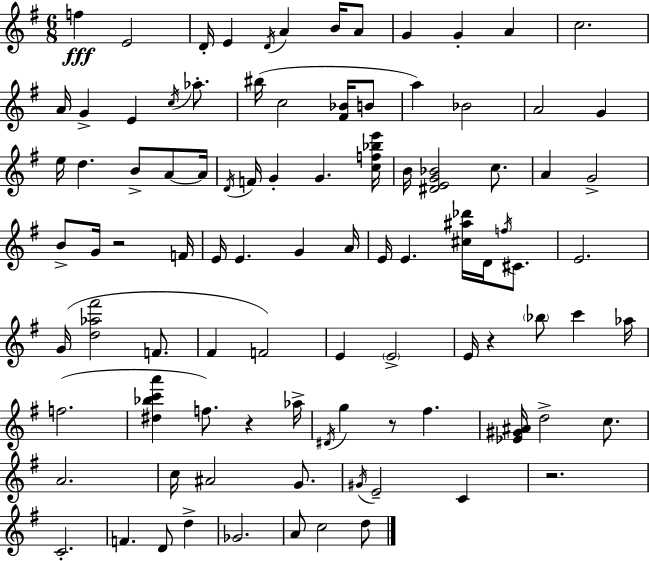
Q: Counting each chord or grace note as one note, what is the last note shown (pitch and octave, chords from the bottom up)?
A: D5